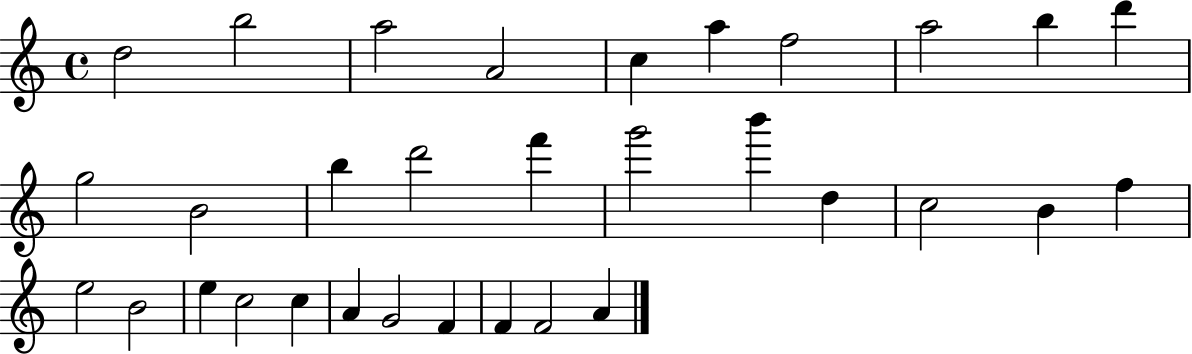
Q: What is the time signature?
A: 4/4